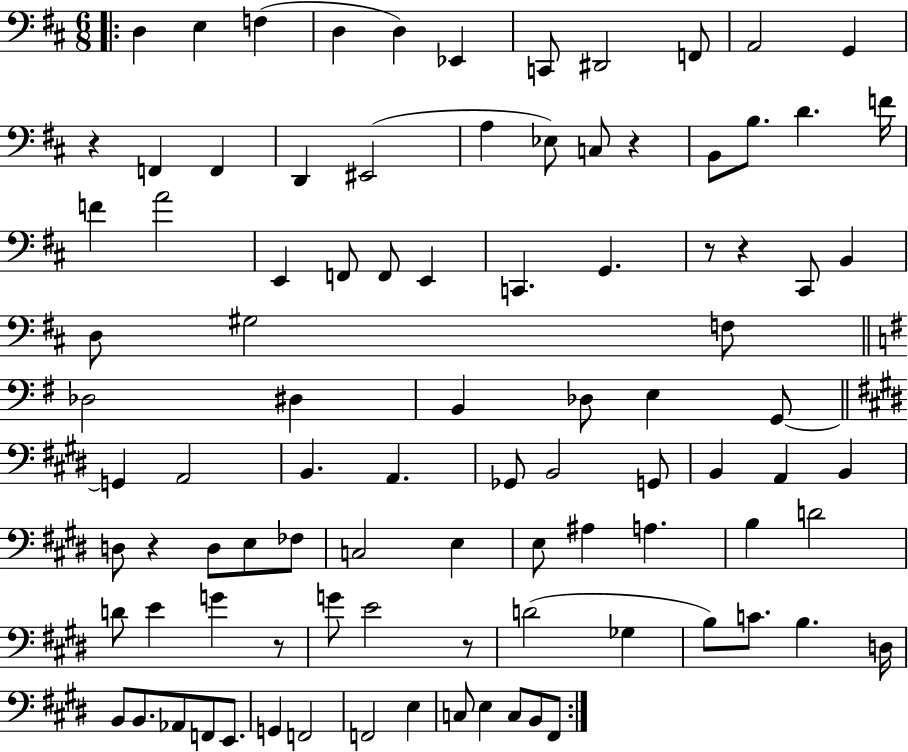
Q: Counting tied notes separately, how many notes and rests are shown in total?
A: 94